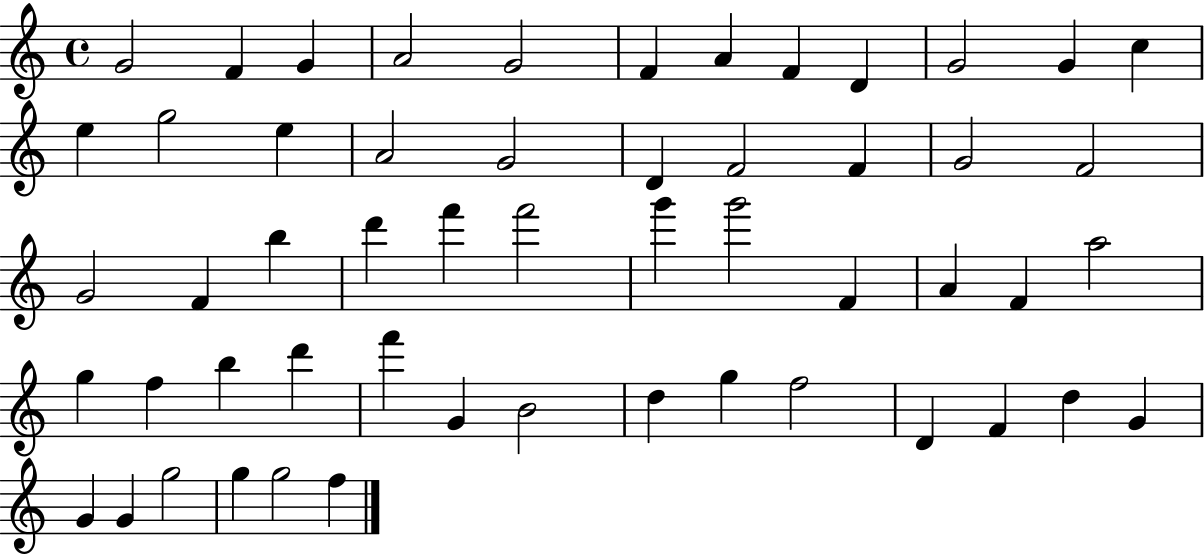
{
  \clef treble
  \time 4/4
  \defaultTimeSignature
  \key c \major
  g'2 f'4 g'4 | a'2 g'2 | f'4 a'4 f'4 d'4 | g'2 g'4 c''4 | \break e''4 g''2 e''4 | a'2 g'2 | d'4 f'2 f'4 | g'2 f'2 | \break g'2 f'4 b''4 | d'''4 f'''4 f'''2 | g'''4 g'''2 f'4 | a'4 f'4 a''2 | \break g''4 f''4 b''4 d'''4 | f'''4 g'4 b'2 | d''4 g''4 f''2 | d'4 f'4 d''4 g'4 | \break g'4 g'4 g''2 | g''4 g''2 f''4 | \bar "|."
}